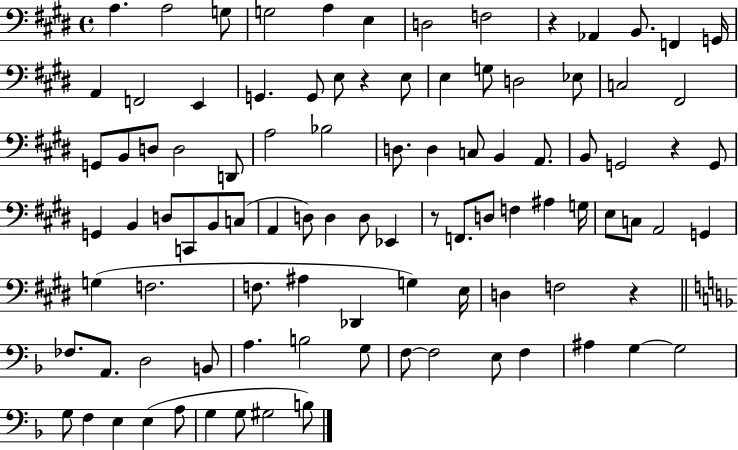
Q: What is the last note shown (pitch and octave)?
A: B3